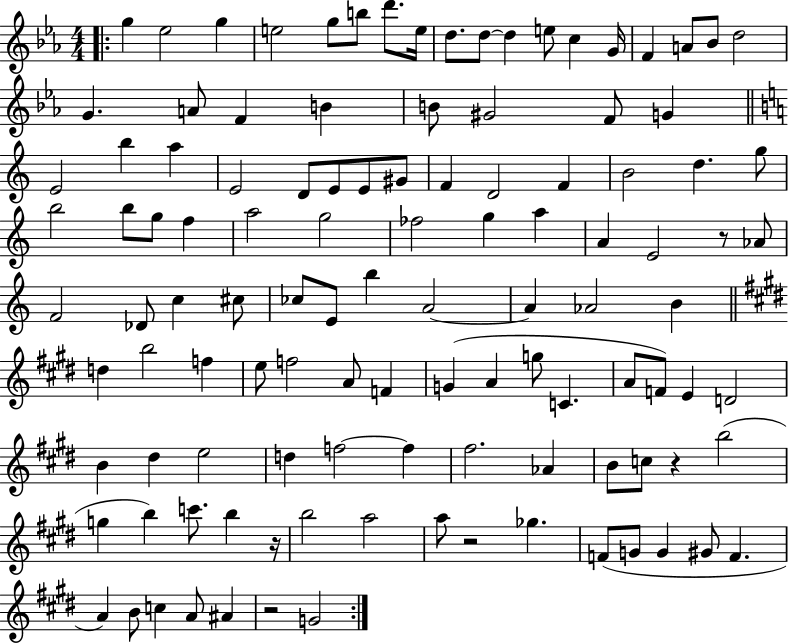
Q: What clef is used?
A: treble